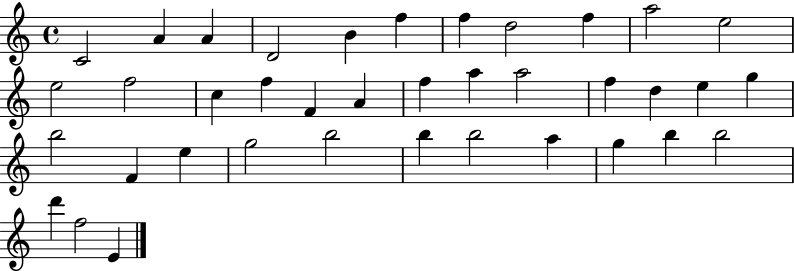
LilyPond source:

{
  \clef treble
  \time 4/4
  \defaultTimeSignature
  \key c \major
  c'2 a'4 a'4 | d'2 b'4 f''4 | f''4 d''2 f''4 | a''2 e''2 | \break e''2 f''2 | c''4 f''4 f'4 a'4 | f''4 a''4 a''2 | f''4 d''4 e''4 g''4 | \break b''2 f'4 e''4 | g''2 b''2 | b''4 b''2 a''4 | g''4 b''4 b''2 | \break d'''4 f''2 e'4 | \bar "|."
}